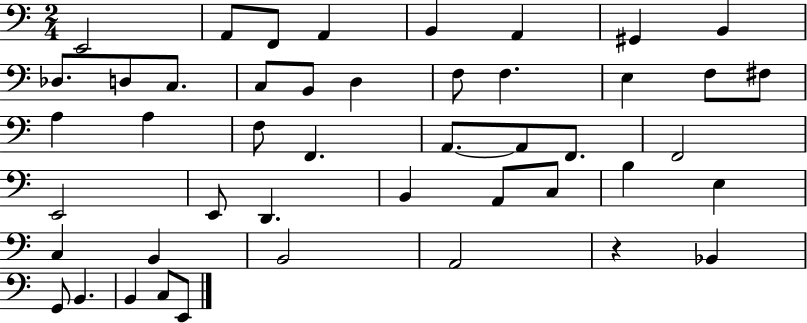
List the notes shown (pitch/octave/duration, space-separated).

E2/h A2/e F2/e A2/q B2/q A2/q G#2/q B2/q Db3/e. D3/e C3/e. C3/e B2/e D3/q F3/e F3/q. E3/q F3/e F#3/e A3/q A3/q F3/e F2/q. A2/e. A2/e F2/e. F2/h E2/h E2/e D2/q. B2/q A2/e C3/e B3/q E3/q C3/q B2/q B2/h A2/h R/q Bb2/q G2/e B2/q. B2/q C3/e E2/e